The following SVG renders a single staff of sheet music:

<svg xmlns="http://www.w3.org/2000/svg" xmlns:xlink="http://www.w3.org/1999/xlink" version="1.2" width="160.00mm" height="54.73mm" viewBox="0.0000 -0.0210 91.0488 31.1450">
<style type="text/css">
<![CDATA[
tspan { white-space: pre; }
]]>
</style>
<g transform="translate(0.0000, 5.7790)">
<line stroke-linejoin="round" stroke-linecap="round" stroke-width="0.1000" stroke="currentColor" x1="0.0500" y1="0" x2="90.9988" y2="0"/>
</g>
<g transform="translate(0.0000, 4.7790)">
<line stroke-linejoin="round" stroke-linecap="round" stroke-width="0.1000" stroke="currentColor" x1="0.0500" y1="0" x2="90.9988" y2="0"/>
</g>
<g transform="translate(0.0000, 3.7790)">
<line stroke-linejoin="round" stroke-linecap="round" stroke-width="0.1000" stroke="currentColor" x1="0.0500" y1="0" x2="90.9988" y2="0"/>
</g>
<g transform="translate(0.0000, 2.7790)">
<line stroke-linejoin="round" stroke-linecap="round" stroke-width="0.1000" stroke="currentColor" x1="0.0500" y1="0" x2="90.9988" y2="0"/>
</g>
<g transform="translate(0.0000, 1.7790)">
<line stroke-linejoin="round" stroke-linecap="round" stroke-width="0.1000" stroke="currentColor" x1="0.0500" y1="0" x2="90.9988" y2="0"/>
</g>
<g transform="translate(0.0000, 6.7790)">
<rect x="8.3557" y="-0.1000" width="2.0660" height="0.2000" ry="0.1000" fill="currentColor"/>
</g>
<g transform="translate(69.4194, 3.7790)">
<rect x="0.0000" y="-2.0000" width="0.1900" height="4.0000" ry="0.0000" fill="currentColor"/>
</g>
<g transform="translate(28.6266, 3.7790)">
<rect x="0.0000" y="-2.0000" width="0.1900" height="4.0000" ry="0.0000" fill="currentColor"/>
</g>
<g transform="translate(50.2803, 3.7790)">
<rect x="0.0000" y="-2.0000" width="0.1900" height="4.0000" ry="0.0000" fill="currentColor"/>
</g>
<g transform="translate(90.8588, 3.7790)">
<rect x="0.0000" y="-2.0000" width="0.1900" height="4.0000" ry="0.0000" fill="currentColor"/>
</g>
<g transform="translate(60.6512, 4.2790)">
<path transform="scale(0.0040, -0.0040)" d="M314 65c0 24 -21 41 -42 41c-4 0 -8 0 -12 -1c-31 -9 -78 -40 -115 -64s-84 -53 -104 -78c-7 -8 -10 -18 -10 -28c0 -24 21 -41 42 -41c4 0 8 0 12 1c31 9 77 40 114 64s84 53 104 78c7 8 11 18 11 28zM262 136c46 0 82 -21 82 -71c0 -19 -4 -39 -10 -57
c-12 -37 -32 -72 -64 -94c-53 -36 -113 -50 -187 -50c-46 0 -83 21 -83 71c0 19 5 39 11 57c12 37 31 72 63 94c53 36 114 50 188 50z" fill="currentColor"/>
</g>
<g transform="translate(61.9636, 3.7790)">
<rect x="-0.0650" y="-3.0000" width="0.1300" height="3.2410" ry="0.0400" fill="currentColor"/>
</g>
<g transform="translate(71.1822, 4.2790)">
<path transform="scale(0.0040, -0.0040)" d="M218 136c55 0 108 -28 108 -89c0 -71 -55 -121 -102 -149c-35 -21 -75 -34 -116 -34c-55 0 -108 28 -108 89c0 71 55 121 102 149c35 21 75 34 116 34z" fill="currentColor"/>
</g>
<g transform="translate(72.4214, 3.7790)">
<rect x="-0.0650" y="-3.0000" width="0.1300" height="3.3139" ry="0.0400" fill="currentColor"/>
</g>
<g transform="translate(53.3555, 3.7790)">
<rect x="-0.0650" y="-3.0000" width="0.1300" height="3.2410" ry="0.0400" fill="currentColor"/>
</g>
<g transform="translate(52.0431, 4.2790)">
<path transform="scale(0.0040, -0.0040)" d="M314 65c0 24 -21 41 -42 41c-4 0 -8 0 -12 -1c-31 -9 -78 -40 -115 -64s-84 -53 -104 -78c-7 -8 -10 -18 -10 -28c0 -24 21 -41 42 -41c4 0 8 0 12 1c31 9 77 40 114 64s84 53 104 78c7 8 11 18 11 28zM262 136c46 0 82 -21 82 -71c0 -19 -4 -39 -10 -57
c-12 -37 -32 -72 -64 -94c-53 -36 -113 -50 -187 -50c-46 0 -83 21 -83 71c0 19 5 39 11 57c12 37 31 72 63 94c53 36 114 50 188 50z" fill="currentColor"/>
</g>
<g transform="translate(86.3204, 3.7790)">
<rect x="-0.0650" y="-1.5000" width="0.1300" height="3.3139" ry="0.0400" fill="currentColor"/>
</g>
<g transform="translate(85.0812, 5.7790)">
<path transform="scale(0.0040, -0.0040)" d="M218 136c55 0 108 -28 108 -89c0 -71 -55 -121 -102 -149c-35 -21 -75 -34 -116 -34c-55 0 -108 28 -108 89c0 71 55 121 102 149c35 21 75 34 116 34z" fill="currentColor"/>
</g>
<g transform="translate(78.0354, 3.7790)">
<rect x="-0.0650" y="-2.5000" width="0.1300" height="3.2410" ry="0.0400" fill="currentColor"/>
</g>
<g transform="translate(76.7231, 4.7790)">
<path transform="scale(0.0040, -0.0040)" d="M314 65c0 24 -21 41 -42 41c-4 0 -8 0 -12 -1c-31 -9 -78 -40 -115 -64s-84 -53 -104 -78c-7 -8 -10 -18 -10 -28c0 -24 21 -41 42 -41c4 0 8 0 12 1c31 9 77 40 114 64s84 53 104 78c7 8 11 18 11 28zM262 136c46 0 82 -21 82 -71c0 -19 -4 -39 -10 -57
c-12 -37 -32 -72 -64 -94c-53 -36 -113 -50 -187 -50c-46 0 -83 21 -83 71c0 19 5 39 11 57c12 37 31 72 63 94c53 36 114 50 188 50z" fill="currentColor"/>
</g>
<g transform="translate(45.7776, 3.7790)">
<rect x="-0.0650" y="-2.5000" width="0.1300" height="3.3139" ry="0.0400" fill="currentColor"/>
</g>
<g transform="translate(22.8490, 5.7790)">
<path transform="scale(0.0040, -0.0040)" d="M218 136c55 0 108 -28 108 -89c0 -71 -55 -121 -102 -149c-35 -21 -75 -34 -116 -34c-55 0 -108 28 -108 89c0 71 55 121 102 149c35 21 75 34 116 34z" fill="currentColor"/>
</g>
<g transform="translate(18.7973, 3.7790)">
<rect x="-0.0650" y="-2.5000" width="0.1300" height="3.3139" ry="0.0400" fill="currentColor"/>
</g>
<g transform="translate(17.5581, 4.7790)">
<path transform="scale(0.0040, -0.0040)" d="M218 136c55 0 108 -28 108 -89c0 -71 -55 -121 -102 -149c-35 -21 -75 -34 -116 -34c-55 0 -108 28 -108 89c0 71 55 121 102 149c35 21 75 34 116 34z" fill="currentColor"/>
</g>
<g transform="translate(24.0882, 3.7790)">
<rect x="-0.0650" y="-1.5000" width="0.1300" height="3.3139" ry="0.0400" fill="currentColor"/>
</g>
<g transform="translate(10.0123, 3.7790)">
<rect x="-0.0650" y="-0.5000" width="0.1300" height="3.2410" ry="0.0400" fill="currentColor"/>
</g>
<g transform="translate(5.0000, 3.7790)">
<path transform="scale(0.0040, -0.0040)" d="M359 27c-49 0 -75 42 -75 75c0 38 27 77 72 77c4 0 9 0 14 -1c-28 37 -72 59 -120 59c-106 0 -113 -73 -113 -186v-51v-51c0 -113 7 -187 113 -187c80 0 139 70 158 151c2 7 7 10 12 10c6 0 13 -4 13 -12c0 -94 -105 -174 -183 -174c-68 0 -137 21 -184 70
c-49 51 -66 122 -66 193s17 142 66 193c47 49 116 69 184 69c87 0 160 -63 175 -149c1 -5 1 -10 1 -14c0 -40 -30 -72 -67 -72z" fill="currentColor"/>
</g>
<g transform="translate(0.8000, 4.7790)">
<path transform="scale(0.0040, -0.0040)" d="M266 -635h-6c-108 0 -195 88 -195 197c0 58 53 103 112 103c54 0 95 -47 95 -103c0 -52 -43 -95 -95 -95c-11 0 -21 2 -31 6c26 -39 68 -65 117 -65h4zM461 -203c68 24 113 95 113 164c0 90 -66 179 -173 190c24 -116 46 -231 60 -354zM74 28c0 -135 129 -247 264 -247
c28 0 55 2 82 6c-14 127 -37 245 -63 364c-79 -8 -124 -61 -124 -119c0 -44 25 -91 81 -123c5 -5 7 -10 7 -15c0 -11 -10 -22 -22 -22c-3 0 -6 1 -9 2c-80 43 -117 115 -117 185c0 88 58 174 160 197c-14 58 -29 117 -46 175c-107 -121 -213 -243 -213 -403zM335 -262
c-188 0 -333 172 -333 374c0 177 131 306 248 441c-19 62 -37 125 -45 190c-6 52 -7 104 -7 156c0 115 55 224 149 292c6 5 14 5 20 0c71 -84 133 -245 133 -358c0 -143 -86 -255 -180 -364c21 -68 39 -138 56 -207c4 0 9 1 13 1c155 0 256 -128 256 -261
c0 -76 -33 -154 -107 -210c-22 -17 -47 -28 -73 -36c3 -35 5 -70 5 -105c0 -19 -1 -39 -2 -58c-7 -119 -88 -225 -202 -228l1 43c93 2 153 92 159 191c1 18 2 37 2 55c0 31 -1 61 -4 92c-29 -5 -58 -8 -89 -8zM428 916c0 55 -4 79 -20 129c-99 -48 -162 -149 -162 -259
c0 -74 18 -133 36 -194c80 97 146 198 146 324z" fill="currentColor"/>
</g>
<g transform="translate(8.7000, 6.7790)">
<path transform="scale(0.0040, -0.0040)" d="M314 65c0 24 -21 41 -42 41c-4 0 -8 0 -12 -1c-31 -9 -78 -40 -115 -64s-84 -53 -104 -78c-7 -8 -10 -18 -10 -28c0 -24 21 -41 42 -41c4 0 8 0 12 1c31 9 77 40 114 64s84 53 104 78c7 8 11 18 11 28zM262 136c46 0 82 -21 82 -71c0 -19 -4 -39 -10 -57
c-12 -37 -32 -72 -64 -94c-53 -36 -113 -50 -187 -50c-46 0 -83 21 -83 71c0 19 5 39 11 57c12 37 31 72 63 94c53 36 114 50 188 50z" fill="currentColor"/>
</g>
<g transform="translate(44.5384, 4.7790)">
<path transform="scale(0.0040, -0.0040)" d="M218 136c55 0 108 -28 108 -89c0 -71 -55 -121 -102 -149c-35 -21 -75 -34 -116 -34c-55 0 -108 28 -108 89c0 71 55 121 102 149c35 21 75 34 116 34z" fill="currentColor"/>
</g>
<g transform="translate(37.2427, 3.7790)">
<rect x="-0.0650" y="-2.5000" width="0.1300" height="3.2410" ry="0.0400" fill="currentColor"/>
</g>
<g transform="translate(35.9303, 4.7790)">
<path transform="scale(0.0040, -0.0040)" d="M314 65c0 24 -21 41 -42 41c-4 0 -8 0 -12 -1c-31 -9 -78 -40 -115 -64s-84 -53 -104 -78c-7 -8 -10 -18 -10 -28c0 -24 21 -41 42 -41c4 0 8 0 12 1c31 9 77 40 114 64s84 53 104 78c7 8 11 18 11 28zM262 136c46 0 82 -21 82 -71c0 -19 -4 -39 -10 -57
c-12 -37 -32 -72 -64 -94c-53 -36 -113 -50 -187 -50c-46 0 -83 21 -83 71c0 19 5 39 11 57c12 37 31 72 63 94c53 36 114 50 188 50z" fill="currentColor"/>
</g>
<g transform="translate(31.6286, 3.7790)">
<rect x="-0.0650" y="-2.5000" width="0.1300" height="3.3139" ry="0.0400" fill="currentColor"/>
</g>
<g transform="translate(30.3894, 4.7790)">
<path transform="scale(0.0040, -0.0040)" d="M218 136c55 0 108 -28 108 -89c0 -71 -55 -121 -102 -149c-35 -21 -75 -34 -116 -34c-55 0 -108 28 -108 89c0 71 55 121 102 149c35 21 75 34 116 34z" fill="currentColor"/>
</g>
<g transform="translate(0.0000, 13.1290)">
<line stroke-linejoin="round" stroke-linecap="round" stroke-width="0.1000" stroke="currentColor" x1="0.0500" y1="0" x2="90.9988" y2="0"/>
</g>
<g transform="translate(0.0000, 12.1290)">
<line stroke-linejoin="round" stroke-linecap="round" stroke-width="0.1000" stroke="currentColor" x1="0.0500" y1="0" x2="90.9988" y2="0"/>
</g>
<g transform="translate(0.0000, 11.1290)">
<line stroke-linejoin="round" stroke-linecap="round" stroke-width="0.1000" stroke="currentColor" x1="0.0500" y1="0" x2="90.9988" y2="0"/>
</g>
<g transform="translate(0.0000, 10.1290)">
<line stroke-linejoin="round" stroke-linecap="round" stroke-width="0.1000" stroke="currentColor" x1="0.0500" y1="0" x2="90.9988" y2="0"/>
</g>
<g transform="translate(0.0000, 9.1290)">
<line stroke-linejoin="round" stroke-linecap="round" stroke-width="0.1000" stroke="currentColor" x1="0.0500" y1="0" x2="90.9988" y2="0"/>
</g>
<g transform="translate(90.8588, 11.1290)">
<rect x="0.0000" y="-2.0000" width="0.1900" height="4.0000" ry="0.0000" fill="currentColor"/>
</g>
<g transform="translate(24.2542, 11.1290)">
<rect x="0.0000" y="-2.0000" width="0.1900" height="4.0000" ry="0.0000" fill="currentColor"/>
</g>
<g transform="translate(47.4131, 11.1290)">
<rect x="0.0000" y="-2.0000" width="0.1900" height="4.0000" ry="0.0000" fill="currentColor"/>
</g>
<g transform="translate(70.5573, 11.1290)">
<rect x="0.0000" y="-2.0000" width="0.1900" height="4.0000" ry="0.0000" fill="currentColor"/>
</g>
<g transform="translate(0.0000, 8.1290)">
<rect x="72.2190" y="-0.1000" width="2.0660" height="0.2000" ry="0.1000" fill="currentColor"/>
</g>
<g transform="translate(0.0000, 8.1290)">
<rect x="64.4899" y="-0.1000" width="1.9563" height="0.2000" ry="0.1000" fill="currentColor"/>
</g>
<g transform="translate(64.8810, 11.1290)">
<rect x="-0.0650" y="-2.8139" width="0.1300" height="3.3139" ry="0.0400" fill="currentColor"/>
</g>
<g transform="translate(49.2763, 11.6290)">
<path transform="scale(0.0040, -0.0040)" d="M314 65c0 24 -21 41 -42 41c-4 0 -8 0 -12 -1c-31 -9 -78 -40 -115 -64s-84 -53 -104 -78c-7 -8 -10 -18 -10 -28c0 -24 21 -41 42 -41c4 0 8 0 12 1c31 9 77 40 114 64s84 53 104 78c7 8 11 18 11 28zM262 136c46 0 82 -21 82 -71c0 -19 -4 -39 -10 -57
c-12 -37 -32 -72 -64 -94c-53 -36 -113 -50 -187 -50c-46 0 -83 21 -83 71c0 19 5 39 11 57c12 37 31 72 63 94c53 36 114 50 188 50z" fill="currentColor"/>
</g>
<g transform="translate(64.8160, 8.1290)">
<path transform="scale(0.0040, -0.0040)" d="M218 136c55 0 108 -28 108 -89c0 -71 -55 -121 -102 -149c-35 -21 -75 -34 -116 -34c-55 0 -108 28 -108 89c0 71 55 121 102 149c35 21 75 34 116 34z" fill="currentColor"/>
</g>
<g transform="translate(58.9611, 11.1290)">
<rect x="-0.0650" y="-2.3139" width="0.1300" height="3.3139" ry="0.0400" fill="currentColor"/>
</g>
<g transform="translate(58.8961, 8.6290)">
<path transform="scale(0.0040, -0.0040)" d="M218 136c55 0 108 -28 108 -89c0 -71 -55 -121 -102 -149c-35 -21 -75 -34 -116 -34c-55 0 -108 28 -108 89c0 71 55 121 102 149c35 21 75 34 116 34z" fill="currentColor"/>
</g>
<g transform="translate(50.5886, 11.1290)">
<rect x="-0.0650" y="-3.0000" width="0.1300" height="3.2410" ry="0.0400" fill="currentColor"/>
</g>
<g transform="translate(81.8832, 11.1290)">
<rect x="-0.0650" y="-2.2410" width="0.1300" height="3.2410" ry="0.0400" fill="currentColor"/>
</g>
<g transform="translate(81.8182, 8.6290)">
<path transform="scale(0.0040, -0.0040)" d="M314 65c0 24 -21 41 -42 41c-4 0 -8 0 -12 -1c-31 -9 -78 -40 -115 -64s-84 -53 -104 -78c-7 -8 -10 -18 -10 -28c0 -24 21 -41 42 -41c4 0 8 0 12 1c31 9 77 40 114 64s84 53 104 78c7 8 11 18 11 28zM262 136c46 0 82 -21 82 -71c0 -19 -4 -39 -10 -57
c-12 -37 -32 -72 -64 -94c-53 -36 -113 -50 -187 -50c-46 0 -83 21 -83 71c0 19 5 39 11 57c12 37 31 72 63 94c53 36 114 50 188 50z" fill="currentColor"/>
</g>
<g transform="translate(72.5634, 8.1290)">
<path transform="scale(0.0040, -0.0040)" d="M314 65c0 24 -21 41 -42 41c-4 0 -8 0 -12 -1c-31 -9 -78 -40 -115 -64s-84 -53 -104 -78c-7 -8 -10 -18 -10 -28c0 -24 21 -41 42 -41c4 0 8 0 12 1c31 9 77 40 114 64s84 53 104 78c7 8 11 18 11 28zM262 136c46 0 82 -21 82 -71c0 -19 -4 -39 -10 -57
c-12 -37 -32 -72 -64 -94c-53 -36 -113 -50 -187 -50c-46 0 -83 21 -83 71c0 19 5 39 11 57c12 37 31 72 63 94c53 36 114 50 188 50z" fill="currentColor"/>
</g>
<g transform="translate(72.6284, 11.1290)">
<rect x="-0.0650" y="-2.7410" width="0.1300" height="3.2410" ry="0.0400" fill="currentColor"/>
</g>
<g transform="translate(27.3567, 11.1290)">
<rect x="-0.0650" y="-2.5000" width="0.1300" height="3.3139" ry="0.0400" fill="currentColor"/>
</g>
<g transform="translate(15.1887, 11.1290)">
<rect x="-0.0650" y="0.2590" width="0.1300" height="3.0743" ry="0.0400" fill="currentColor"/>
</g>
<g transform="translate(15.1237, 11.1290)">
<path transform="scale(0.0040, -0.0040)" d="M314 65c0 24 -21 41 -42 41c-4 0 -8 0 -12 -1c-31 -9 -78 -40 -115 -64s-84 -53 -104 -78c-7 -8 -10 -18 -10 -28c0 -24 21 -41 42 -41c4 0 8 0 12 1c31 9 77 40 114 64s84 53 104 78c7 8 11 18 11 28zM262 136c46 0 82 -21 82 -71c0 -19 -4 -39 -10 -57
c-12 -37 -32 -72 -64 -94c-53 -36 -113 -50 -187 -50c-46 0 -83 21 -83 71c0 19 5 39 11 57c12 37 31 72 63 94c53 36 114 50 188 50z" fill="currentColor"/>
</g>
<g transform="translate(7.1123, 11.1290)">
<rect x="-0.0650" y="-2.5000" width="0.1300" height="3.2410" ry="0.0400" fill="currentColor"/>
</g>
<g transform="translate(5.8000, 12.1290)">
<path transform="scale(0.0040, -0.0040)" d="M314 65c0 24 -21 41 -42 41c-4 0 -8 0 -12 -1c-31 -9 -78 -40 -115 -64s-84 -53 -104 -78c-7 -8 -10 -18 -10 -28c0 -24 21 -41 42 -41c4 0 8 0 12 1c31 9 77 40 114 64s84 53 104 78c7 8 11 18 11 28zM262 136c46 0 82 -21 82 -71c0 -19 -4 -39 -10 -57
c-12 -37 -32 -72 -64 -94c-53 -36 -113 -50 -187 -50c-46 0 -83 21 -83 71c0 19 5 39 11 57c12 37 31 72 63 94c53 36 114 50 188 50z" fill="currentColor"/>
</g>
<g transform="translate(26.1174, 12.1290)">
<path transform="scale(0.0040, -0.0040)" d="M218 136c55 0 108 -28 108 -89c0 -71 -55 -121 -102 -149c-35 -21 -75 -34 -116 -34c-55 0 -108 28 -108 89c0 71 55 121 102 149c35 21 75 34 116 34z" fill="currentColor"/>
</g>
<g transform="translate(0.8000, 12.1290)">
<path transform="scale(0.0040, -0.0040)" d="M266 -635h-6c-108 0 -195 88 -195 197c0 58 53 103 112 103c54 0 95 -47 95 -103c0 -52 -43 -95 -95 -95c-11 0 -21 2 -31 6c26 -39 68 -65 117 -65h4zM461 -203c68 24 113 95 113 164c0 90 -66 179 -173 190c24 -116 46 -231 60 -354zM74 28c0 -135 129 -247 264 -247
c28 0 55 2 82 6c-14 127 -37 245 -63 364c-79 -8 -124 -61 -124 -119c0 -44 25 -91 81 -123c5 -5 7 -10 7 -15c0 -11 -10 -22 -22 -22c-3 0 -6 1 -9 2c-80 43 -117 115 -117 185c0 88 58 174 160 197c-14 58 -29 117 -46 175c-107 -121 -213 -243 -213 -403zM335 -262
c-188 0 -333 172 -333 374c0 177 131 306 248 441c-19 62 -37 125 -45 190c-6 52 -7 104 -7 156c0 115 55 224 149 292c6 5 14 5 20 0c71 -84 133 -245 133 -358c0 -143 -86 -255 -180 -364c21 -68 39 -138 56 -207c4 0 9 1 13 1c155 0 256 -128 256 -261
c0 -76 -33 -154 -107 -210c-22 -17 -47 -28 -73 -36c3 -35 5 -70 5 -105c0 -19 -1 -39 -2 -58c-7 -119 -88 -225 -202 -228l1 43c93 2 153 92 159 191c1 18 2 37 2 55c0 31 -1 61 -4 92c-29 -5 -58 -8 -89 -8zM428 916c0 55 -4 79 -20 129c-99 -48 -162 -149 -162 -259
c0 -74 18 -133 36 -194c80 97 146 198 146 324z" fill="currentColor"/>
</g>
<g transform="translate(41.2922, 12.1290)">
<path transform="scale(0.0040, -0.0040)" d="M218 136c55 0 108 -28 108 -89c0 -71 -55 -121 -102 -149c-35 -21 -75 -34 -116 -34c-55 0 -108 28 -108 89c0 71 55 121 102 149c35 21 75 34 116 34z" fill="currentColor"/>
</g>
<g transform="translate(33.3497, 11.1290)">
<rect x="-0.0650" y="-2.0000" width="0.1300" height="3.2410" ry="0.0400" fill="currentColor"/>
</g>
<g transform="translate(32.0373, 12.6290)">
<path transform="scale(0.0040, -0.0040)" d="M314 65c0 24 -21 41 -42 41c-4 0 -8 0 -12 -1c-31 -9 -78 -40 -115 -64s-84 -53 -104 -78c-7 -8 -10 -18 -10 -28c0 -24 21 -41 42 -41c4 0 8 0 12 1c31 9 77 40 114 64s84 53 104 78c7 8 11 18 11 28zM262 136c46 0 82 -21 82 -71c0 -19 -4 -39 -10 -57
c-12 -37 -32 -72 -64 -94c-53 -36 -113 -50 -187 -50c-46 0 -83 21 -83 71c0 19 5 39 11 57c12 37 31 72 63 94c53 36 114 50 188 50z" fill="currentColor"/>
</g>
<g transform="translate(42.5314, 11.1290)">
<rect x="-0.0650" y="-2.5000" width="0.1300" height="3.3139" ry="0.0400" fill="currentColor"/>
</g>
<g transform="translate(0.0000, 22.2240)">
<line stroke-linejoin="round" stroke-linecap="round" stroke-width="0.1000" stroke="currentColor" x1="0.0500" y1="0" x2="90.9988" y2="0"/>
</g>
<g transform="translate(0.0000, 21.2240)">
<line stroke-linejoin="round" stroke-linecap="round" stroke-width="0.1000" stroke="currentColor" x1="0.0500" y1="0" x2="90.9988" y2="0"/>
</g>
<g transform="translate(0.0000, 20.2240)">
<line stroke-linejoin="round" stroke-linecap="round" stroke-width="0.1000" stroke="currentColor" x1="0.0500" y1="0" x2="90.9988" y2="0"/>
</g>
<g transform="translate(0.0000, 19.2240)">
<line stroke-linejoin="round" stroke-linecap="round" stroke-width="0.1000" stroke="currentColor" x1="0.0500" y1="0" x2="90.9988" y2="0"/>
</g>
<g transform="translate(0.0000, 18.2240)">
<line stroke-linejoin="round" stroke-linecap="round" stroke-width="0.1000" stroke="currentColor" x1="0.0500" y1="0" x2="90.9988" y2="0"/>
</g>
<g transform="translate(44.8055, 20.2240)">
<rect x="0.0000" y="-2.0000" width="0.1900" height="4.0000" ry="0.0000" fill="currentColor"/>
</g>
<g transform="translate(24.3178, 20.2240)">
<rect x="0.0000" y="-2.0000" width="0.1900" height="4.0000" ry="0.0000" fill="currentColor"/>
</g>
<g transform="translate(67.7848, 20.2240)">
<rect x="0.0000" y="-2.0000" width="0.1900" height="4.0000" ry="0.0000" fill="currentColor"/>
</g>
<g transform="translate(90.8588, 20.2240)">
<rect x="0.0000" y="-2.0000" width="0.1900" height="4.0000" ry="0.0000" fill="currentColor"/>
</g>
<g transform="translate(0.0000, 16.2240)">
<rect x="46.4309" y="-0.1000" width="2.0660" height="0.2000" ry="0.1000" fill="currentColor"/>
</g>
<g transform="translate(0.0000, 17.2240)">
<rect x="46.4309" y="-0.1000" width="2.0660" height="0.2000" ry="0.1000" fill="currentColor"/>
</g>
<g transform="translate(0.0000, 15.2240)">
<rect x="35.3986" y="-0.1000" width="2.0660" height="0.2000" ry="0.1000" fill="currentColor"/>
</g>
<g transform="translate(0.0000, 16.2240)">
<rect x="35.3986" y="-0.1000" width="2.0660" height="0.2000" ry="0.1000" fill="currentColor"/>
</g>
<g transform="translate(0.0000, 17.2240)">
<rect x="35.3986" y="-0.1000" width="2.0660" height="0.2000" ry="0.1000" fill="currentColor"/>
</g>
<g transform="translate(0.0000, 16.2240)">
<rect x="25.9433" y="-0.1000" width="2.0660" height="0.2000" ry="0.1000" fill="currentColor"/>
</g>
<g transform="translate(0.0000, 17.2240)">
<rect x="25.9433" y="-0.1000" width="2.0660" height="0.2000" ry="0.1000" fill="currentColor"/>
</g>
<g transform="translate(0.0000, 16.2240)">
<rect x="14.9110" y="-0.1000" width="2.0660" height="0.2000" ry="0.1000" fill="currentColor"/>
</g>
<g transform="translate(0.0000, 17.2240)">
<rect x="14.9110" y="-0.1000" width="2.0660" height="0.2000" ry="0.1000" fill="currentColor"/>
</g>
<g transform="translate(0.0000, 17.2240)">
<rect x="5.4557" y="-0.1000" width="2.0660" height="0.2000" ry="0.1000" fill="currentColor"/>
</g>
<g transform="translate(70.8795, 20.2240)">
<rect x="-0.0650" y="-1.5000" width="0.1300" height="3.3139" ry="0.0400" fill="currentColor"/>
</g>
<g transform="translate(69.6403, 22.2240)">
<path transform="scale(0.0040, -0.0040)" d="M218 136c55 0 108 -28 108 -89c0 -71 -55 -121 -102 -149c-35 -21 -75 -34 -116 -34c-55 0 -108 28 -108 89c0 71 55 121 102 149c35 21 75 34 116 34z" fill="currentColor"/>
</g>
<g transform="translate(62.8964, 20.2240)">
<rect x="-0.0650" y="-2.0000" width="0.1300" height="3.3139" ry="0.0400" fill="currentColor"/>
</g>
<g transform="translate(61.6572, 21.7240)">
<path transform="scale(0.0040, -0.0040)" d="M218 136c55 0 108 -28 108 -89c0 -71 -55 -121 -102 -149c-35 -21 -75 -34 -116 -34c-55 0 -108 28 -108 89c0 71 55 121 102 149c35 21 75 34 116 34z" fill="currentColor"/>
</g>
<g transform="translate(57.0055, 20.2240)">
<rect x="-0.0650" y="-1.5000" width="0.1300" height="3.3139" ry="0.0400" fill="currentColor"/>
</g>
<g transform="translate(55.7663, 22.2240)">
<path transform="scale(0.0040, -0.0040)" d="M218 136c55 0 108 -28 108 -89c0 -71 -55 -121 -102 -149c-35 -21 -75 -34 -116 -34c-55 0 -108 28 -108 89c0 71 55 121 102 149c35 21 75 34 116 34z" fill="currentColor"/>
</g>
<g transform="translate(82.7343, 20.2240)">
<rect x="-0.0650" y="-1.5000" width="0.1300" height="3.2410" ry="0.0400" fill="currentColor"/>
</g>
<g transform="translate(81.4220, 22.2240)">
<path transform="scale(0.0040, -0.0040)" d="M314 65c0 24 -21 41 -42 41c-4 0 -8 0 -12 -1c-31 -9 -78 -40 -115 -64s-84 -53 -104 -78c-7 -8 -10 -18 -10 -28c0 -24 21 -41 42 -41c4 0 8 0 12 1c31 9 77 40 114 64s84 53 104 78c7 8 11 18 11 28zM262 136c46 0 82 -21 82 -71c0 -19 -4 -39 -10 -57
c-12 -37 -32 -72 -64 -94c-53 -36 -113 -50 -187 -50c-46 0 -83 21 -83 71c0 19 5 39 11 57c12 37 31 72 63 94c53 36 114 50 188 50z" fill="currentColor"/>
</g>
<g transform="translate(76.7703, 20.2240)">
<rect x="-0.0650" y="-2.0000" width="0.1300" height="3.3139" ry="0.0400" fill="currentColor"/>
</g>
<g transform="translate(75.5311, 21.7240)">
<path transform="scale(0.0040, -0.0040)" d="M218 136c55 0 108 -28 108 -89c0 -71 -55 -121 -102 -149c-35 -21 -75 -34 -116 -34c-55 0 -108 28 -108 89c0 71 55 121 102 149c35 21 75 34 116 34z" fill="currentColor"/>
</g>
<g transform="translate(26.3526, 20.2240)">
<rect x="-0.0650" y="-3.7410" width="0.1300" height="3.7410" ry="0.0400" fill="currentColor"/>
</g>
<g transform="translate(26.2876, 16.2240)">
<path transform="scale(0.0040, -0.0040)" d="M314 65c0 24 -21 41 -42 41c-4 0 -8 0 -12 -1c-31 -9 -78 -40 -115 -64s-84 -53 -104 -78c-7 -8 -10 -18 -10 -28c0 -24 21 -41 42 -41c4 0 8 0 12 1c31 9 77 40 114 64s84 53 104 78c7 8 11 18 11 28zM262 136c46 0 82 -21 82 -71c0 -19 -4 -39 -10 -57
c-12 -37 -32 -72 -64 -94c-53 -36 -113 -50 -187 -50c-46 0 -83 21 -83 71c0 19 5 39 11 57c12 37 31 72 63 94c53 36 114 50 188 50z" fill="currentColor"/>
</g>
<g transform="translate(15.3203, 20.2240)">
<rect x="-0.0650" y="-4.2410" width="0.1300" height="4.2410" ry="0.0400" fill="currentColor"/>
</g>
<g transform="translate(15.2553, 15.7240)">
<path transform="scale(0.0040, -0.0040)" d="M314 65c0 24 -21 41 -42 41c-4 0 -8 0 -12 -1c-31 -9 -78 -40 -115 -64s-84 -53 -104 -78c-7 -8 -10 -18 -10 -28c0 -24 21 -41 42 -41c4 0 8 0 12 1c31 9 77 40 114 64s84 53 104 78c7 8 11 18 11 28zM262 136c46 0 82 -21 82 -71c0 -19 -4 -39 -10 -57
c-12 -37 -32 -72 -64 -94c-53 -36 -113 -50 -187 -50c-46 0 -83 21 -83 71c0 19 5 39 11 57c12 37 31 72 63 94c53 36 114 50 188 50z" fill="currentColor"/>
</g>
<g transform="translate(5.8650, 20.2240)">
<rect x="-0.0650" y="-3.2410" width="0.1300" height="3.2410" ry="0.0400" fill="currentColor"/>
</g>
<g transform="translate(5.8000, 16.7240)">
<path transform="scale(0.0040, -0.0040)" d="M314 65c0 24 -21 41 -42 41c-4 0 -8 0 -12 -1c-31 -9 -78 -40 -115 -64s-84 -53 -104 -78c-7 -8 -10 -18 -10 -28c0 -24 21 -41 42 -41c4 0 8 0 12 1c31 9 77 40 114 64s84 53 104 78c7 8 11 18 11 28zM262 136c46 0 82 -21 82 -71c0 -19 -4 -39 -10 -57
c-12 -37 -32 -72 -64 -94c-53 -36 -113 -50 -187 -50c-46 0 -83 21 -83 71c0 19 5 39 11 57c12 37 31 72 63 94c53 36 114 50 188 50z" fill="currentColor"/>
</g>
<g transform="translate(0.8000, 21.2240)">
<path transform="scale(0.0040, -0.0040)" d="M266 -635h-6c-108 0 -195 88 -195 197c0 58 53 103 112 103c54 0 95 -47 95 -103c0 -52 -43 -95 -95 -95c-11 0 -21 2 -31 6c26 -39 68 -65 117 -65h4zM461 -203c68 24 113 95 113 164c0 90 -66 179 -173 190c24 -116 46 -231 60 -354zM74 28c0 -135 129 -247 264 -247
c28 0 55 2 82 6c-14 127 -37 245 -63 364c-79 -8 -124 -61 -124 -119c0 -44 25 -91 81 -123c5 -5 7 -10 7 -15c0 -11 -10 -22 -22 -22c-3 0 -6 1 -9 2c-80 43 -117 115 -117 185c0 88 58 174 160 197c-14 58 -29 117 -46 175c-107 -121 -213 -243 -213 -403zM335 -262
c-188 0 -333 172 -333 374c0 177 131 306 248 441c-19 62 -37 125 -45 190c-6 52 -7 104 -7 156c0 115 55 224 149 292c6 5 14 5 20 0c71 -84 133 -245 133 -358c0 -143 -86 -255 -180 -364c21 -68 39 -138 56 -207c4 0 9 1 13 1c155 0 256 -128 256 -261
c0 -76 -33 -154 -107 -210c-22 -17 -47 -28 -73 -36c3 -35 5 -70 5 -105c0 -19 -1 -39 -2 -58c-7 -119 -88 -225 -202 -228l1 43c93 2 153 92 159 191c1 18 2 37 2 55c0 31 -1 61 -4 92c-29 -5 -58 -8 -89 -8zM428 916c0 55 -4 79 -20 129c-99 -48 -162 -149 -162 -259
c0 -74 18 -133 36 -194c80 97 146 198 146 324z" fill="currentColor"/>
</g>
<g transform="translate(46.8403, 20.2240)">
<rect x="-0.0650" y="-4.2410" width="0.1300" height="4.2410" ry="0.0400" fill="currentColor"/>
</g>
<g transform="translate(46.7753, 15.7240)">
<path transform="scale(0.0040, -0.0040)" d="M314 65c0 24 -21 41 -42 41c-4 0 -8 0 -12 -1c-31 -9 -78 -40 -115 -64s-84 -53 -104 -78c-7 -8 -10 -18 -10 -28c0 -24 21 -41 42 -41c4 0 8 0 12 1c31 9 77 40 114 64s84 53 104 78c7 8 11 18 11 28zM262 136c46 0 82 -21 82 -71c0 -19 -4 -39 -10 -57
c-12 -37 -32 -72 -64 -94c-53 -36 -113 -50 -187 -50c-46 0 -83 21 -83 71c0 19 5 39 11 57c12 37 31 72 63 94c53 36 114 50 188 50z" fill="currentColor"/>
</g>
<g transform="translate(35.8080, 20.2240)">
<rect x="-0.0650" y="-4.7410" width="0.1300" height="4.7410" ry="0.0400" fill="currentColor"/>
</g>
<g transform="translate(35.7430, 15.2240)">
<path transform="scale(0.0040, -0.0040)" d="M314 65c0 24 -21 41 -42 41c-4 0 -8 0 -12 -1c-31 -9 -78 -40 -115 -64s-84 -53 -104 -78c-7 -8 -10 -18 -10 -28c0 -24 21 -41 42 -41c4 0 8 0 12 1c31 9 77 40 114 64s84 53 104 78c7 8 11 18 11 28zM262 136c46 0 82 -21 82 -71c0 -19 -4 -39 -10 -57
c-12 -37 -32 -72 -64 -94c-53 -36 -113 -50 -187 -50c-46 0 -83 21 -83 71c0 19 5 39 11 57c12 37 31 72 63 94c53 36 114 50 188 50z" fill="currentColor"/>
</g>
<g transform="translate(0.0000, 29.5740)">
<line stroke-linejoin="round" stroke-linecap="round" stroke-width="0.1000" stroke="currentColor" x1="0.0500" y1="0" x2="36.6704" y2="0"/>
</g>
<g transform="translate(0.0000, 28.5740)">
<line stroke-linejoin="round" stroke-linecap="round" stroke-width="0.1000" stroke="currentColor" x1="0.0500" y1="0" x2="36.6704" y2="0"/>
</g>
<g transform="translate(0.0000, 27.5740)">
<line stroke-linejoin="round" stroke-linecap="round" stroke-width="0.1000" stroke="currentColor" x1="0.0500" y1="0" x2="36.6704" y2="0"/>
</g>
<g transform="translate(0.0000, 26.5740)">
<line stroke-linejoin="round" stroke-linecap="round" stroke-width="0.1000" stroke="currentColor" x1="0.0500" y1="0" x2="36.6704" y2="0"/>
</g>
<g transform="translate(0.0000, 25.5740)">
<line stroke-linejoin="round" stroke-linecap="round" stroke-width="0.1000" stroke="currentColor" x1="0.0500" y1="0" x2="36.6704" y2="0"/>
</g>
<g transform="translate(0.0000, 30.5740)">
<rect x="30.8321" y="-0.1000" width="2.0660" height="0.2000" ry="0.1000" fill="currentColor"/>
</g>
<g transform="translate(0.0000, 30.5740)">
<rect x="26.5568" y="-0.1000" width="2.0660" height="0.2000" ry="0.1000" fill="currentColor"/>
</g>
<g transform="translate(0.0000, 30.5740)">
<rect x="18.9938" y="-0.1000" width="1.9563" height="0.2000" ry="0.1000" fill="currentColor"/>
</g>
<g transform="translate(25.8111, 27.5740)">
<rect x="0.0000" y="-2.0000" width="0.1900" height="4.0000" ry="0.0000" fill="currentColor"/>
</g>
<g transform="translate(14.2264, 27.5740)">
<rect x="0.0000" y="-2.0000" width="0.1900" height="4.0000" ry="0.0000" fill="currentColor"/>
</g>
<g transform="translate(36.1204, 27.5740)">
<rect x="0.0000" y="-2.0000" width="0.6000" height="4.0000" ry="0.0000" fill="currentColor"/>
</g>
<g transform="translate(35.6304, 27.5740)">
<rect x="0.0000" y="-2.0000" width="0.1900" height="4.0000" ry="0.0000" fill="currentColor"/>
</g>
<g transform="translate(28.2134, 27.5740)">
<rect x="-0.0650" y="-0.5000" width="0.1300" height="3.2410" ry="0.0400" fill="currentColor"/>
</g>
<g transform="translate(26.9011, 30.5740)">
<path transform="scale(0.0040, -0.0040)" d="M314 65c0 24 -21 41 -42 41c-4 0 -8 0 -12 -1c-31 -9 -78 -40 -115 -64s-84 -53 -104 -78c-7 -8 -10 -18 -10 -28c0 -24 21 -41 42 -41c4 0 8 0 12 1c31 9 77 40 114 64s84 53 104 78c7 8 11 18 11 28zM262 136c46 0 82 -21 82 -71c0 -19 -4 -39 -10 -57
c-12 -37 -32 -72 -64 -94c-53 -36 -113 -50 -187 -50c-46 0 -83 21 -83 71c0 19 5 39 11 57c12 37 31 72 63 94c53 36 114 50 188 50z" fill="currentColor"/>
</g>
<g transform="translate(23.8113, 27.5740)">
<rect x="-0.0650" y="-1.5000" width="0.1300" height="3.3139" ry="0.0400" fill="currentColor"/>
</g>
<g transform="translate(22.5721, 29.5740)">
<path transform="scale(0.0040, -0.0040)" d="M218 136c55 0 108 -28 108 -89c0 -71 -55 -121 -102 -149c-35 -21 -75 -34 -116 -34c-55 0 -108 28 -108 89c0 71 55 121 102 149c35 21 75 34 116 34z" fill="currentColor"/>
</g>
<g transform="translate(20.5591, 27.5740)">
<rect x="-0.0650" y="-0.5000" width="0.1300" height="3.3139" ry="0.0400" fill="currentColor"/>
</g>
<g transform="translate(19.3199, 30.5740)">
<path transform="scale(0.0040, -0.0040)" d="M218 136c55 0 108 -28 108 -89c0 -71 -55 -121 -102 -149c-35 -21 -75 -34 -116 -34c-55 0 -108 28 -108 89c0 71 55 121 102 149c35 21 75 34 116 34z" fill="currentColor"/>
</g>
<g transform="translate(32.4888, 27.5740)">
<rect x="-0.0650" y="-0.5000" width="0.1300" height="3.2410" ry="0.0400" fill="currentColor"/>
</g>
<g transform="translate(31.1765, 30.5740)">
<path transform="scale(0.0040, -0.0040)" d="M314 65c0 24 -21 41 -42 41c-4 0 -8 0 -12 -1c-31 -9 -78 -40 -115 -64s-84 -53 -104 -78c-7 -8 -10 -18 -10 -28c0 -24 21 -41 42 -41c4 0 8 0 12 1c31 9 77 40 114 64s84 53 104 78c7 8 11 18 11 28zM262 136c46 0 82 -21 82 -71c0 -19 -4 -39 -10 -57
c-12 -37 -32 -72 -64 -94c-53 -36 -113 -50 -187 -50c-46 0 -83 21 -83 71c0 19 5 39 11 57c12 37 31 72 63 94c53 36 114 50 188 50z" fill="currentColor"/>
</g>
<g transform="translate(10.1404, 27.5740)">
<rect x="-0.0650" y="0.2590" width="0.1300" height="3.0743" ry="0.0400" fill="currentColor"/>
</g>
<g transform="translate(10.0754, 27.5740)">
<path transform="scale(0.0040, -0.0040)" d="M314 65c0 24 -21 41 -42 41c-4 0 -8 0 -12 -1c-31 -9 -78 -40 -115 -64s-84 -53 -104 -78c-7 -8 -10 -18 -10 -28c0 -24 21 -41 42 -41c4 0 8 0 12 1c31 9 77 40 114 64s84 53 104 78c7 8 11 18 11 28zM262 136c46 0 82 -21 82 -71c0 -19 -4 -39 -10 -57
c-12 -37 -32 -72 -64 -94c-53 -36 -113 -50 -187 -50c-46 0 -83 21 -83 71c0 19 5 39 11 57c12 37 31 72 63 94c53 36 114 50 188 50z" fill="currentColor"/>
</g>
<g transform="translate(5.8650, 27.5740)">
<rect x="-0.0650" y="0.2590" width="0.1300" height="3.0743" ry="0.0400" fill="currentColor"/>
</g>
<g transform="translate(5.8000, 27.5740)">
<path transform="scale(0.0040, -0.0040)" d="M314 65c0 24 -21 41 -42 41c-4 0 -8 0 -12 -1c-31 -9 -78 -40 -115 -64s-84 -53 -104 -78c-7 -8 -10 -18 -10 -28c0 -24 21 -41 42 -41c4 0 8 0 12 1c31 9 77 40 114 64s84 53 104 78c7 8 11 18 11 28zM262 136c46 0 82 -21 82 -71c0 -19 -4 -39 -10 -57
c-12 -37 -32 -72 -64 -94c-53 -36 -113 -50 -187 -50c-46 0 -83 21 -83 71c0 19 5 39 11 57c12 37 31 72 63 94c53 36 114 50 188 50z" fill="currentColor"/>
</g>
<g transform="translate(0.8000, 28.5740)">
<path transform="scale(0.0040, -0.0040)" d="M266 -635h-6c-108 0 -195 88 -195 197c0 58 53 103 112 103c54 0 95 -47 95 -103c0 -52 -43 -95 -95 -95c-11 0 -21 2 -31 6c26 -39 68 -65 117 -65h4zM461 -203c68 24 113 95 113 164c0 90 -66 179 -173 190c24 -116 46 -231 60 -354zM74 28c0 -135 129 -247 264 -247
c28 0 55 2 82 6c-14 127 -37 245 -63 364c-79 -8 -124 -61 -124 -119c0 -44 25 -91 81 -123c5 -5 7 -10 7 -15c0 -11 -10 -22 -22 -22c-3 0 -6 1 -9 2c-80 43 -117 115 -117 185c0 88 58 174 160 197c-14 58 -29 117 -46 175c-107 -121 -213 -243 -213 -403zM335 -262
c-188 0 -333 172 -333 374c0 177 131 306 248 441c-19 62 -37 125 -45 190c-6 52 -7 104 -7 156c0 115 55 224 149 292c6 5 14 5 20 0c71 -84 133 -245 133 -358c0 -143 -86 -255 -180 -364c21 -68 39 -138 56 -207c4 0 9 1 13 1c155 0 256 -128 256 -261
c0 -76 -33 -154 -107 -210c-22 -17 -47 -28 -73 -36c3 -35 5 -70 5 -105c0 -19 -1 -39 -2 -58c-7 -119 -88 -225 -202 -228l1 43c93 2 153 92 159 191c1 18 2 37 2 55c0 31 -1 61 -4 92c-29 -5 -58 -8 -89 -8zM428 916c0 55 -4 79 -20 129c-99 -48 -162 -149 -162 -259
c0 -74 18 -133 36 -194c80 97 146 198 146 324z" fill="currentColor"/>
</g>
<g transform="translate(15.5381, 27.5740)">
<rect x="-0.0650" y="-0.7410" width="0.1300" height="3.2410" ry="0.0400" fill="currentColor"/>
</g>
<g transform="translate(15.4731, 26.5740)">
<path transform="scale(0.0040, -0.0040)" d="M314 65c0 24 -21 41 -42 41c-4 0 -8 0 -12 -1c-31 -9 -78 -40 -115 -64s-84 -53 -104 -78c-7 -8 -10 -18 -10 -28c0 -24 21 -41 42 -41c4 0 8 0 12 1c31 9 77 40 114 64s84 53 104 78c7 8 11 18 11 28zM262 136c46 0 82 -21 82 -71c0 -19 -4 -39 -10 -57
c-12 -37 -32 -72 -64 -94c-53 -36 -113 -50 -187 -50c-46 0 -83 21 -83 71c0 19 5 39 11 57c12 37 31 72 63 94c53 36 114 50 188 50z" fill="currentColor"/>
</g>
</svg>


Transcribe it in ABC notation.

X:1
T:
M:C
L:1/8
K:C
C4 G2 E2 | G2 G4 G2 | A4 A4 | A2 G4 E2 |
G4 B4 | G2 F4 G2 | A4 g2 a2 | a4 g4 |
b4 d'4 | c'4 e'4 | d'4 E2 F2 | E2 F2 E4 |
B4 B4 | d4 C2 E2 | C4 C4 |]